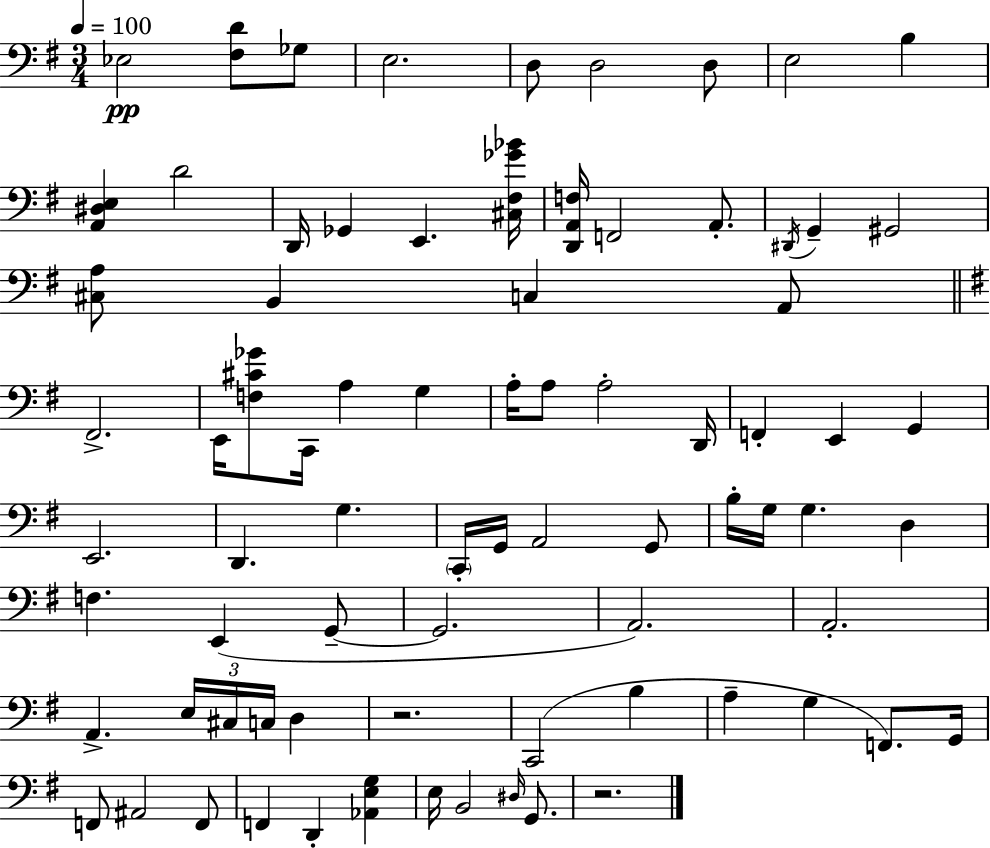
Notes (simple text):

Eb3/h [F#3,D4]/e Gb3/e E3/h. D3/e D3/h D3/e E3/h B3/q [A2,D#3,E3]/q D4/h D2/s Gb2/q E2/q. [C#3,F#3,Gb4,Bb4]/s [D2,A2,F3]/s F2/h A2/e. {D#2/s} G2/q G#2/h [C#3,A3]/e B2/q C3/q A2/e F#2/h. E2/s [F3,C#4,Gb4]/e C2/s A3/q G3/q A3/s A3/e A3/h D2/s F2/q E2/q G2/q E2/h. D2/q. G3/q. C2/s G2/s A2/h G2/e B3/s G3/s G3/q. D3/q F3/q. E2/q G2/e G2/h. A2/h. A2/h. A2/q. 3(E3/s C#3/s C3/s) D3/q R/h. C2/h B3/q A3/q G3/q F2/e. G2/s F2/e A#2/h F2/e F2/q D2/q [Ab2,E3,G3]/q E3/s B2/h {D#3/s} G2/e. R/h.